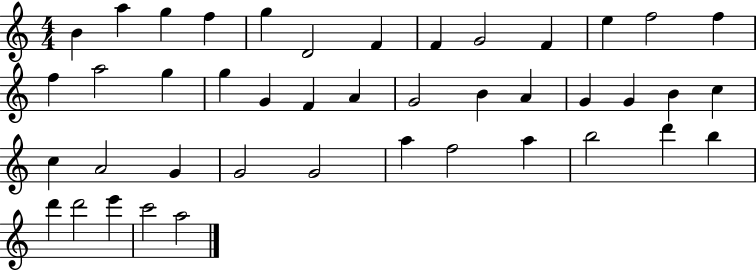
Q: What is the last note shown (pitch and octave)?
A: A5